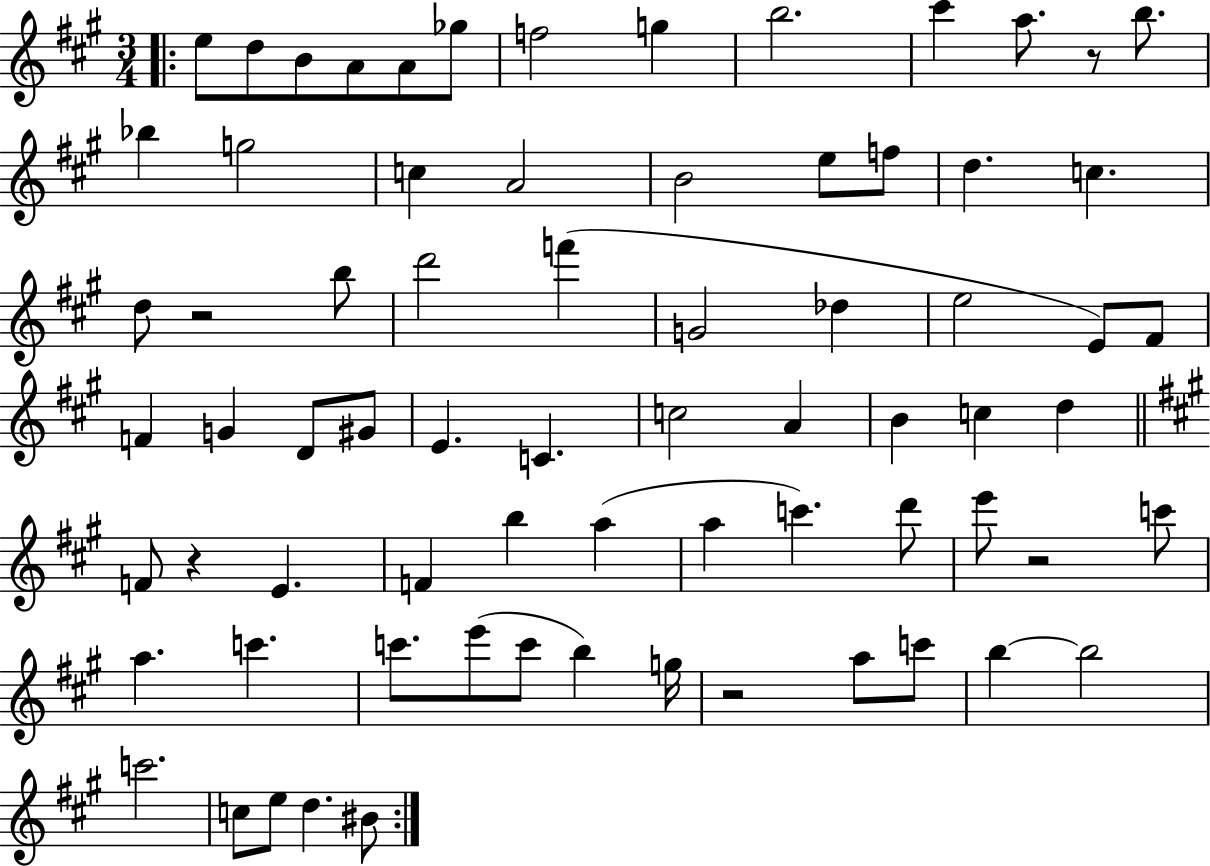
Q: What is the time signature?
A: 3/4